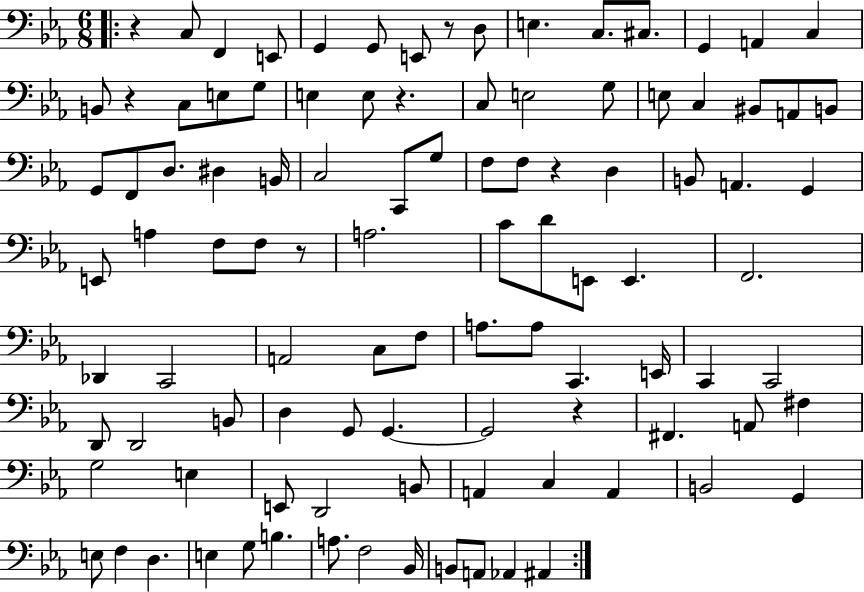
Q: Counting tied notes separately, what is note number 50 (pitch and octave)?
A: E2